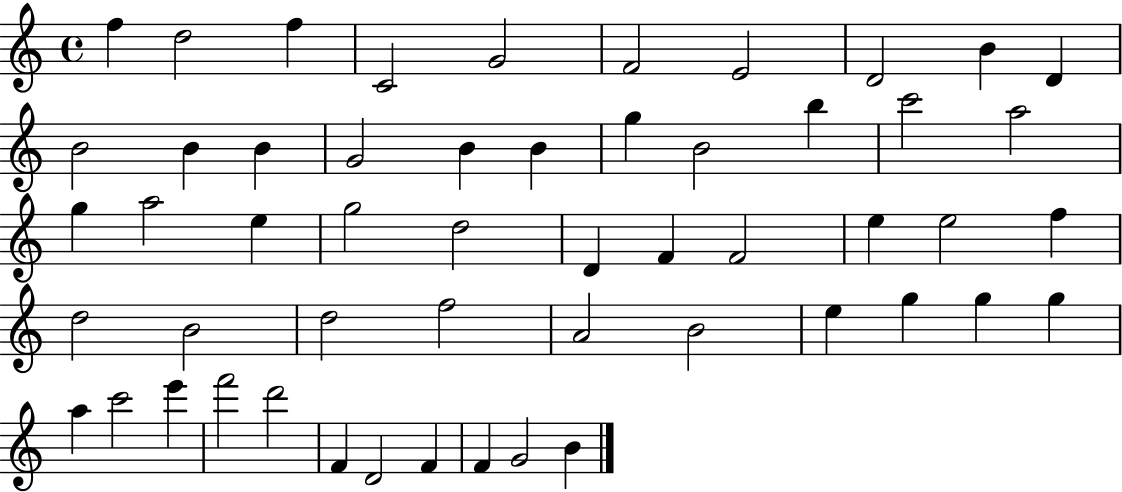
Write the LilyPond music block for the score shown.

{
  \clef treble
  \time 4/4
  \defaultTimeSignature
  \key c \major
  f''4 d''2 f''4 | c'2 g'2 | f'2 e'2 | d'2 b'4 d'4 | \break b'2 b'4 b'4 | g'2 b'4 b'4 | g''4 b'2 b''4 | c'''2 a''2 | \break g''4 a''2 e''4 | g''2 d''2 | d'4 f'4 f'2 | e''4 e''2 f''4 | \break d''2 b'2 | d''2 f''2 | a'2 b'2 | e''4 g''4 g''4 g''4 | \break a''4 c'''2 e'''4 | f'''2 d'''2 | f'4 d'2 f'4 | f'4 g'2 b'4 | \break \bar "|."
}